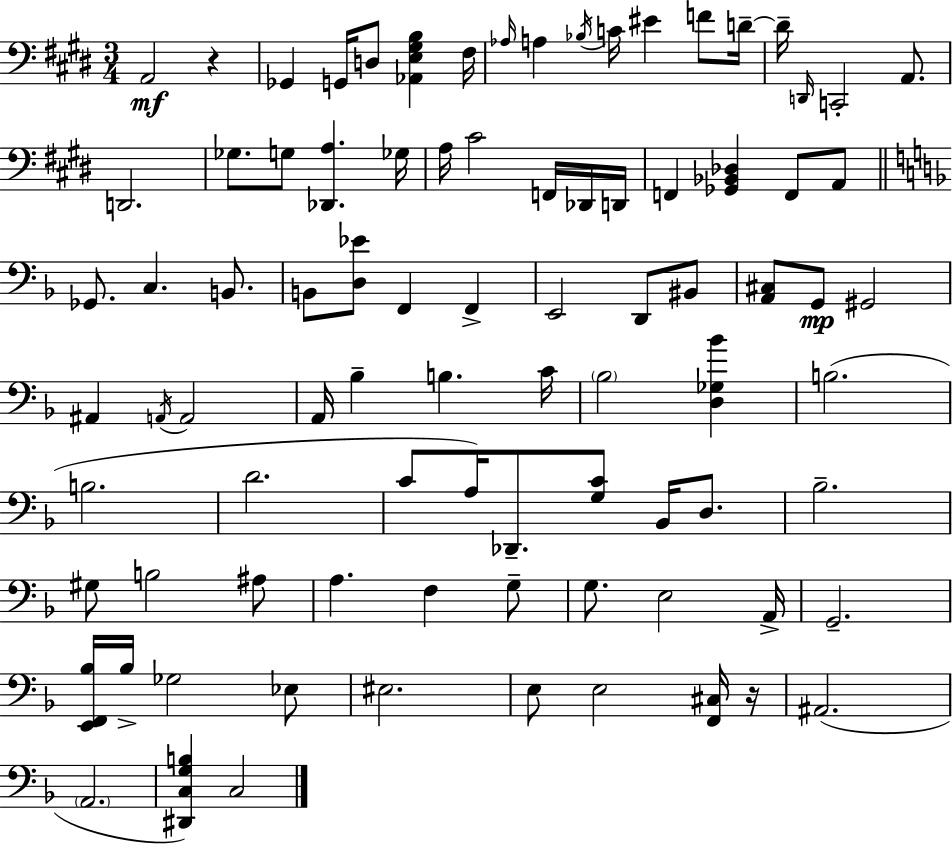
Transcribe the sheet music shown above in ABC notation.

X:1
T:
M:3/4
L:1/8
K:E clef=bass
!mf!A,,4 z2 | _G,,2 =G,,/2 =D, [_A,,E,^G,B,]2 F,/2 | {_A,/2} =A,2 {/_B,/2} =C/2 ^E2 =F !tenuto!=D/2- | !tenuto!=D/2 {=D,,/2} .=C,,4 A,,3/2 |
=D,,6 | _G,3/2 =G, [_D,,A,]3 _G,/2 | A,/2 C4 =F,,/2 _D,,/2 =D,,/2 | =F,,2 [_G,,_B,,_D,]2 =F,, A,, ||
K:Dm clef=bass
_G,,3/2 C,3 =B,,3/2 | =B,, [D,_E] F,,2 !accent!F,,2 | E,,4 D,, ^B,, | [A,,^C,] !mp!G,, ^G,,4 |
^A,,2 {/=A,,/2} =A,,4 | A,,/2 !tenuto!B,2 =B,3 C/2 | B,4 [D,_G,B]2 | (=B,6 |
=B,6 | D6 | C A,/2) !tenuto!_D,,3/2 [G,C] B,,/2 =D,3/2 | !tenuto!B,6 |
^G, =B,4 ^A, | A,3 F,2 !tenuto!G, | G,3/2 E,4 !accent!A,,/2 | !tenuto!G,,6 |
[E,,F,,B,]/2 !accent!B,/2 _G,4 _E, | ^E,6 | E, E,4 [F,,^C,]/2 z/2 | (^A,,6 |
A,,6 | [^D,,C,G,=B,]2) C,4 |]